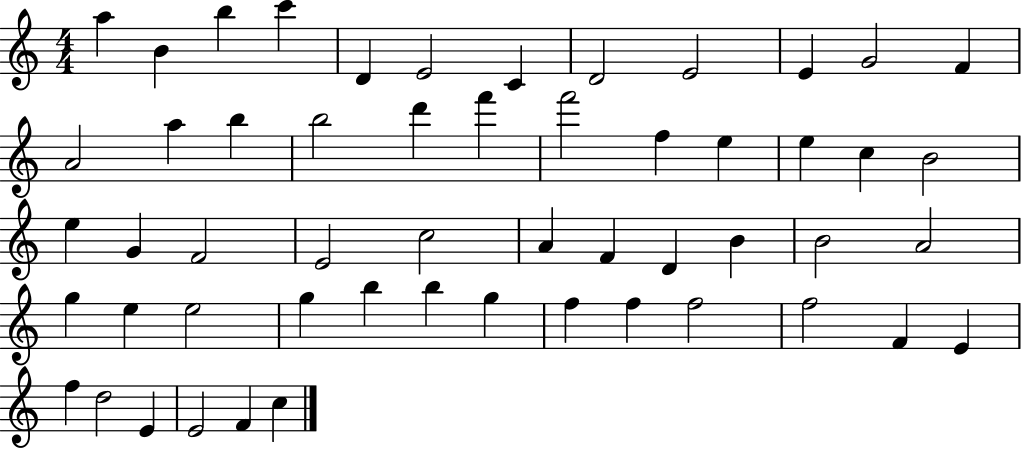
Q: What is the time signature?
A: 4/4